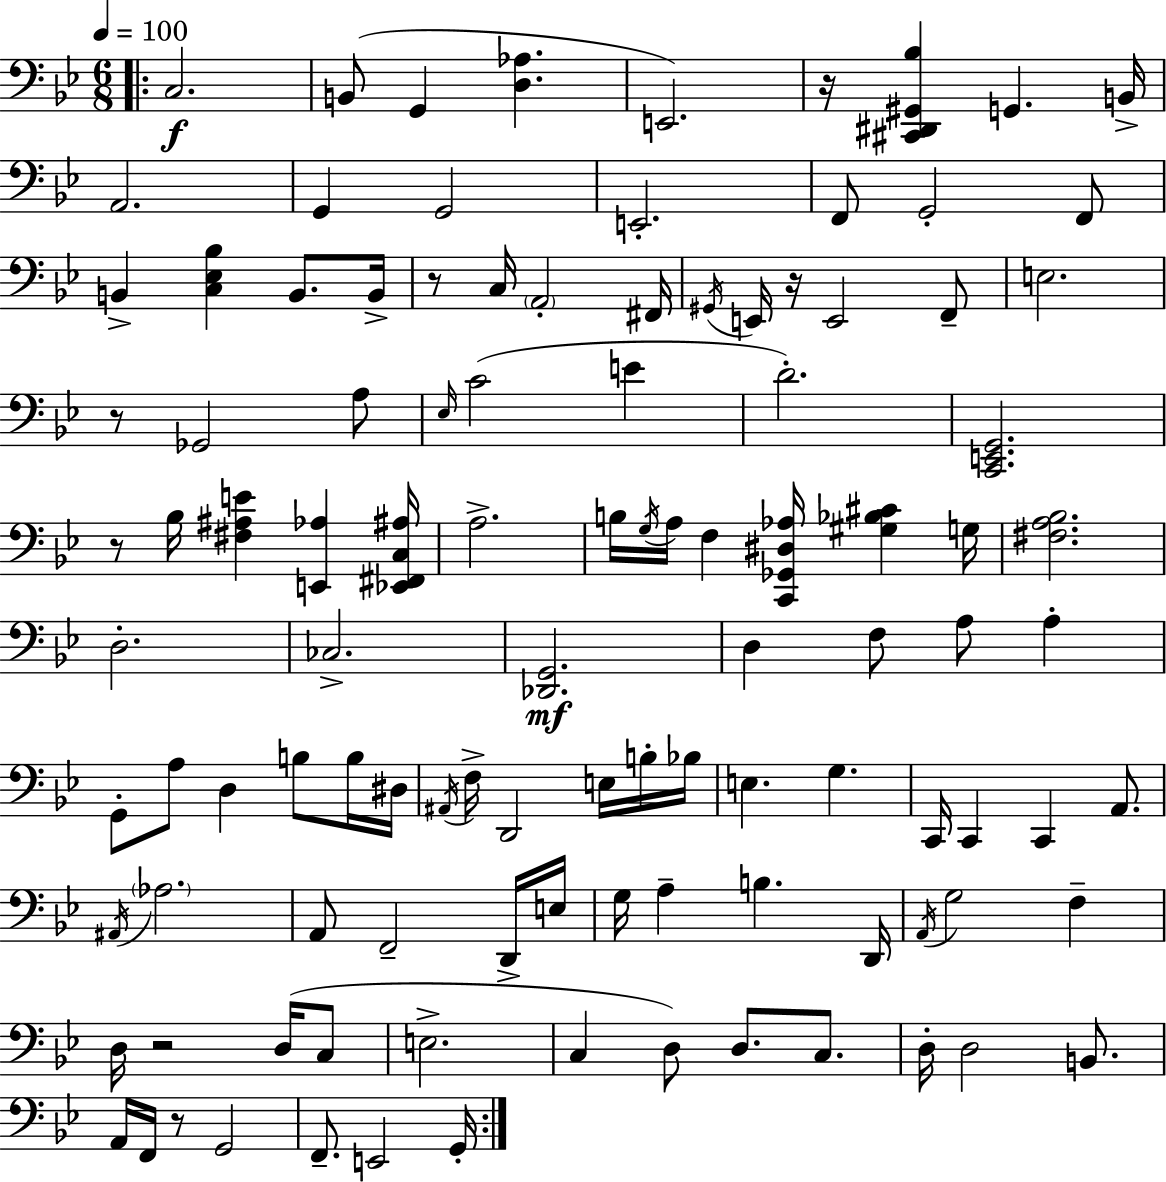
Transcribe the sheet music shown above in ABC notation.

X:1
T:
M:6/8
L:1/8
Q:1/4=100
K:Bb clef=bass
|: !f!C,6 | (=B,, G,,2 [D,_A,]3 | =E,,6) | z/2 [^C,,^D,,^G,,B,]2 =G,,3 !accent!=B,,/2 |
A,,6 | G,,2 G,,4 | .=E,,6 | F,, .G,,4 F,, |
!accent!=B,,2 [C,E,_B,]2 =B,,3/2 !accent!=B,,/2 | z C,/2 .A,,4 ^F,,/2 | {/^G,,/2} =E,,/2 z/2 =E,,4 !tenuto!F,, | =E,6 |
z _G,,4 A, | {E,/2} (C4 =E2 | .D6) | [C,,=E,,G,,]6 |
z B,/2 [^F,^A,=E]2 [=E,,_A,]2 [_E,,^F,,C,^A,]/2 | !accent!A,6 | =B,/2 {/G,/2} A,/2 F,2 [C,,_G,,^D,_A,]/2 [^G,_B,^C]2 =G,/2 | [^F,A,B,]6 |
.D,6 | !accent!_C,6 | !mf![_D,,G,,]6 | D,2 F, A, .A,2 |
.G,, A, D,2 =B, =B,/2 ^D,/2 | {/^A,,/2} !accent!F,/2 D,,4 =E,/2 .=B,/2 _B,/2 | =E,3 G,3 | C,,/2 C,,2 C,,2 A,,3/2 |
{/^A,,/2} _A,6 | A,, !tenuto!F,,4 !accent!D,,/2 =E,/2 | G,/2 !tenuto!A,2 =B,3 D,,/2 | {/A,,/2} G,4 !tenuto!F,2 |
D,/2 z4 (D,/2 C, | !accent!=E,6 | C,2 D,) D,3/2 C,3/2 | .D,/2 D,4 =B,,3/2 |
A,,/2 F,,/2 z G,,4 | !tenuto!F,,3/2 =E,,4 .G,,/2 :|